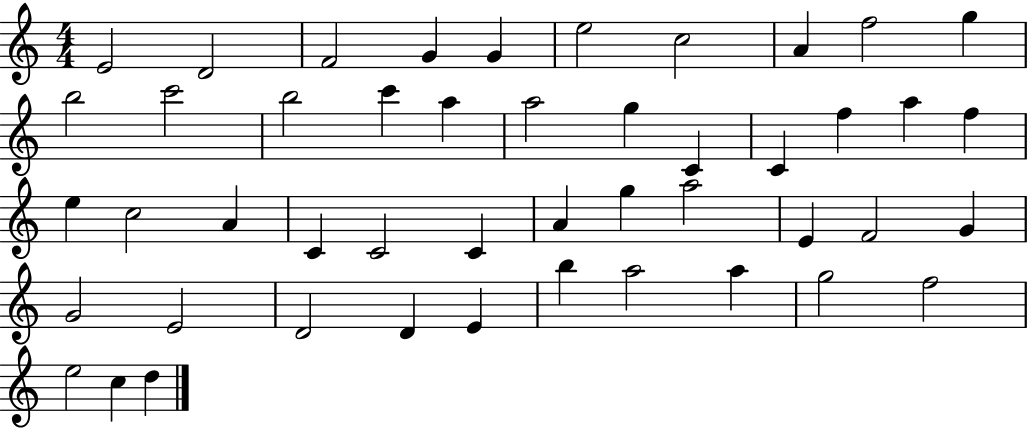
E4/h D4/h F4/h G4/q G4/q E5/h C5/h A4/q F5/h G5/q B5/h C6/h B5/h C6/q A5/q A5/h G5/q C4/q C4/q F5/q A5/q F5/q E5/q C5/h A4/q C4/q C4/h C4/q A4/q G5/q A5/h E4/q F4/h G4/q G4/h E4/h D4/h D4/q E4/q B5/q A5/h A5/q G5/h F5/h E5/h C5/q D5/q